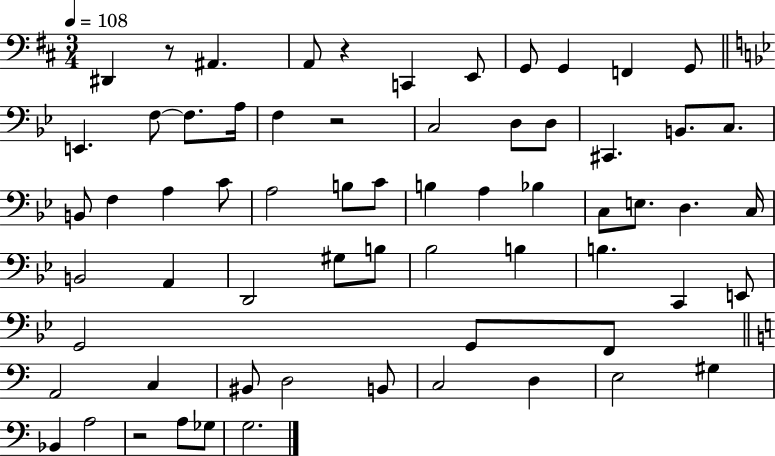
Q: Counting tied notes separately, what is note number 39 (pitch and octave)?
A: B3